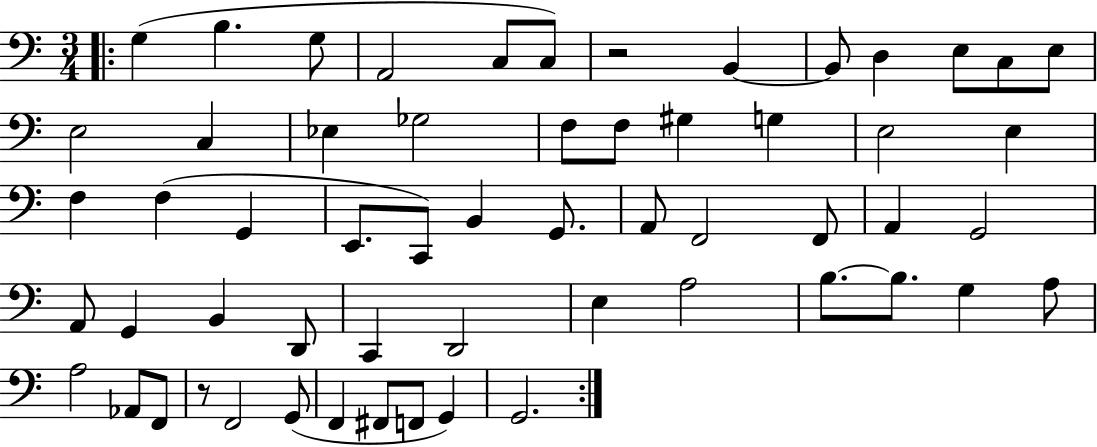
{
  \clef bass
  \numericTimeSignature
  \time 3/4
  \key c \major
  \repeat volta 2 { \bar ".|:" g4( b4. g8 | a,2 c8 c8) | r2 b,4~ | b,8 d4 e8 c8 e8 | \break e2 c4 | ees4 ges2 | f8 f8 gis4 g4 | e2 e4 | \break f4 f4( g,4 | e,8. c,8) b,4 g,8. | a,8 f,2 f,8 | a,4 g,2 | \break a,8 g,4 b,4 d,8 | c,4 d,2 | e4 a2 | b8.~ b8. g4 a8 | \break a2 aes,8 f,8 | r8 f,2 g,8( | f,4 fis,8 f,8 g,4) | g,2. | \break }
}